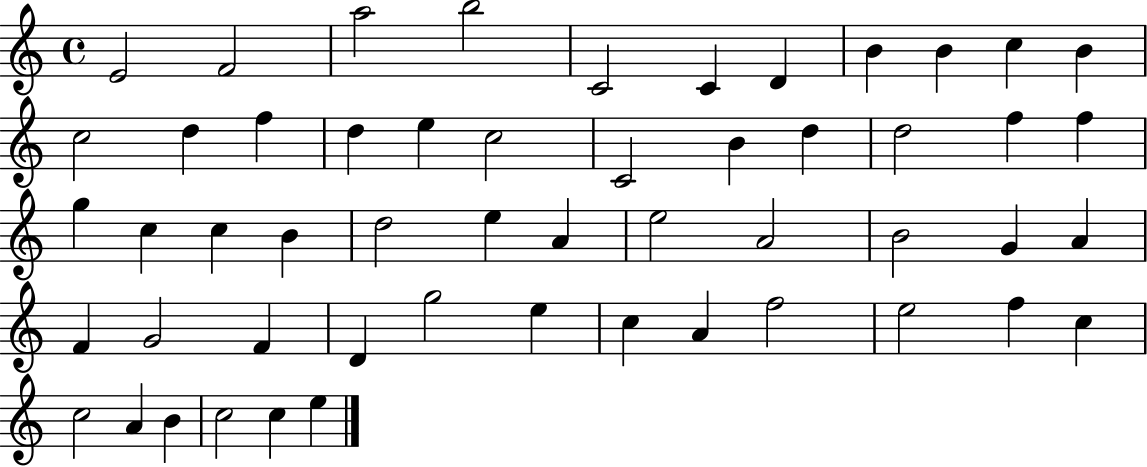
E4/h F4/h A5/h B5/h C4/h C4/q D4/q B4/q B4/q C5/q B4/q C5/h D5/q F5/q D5/q E5/q C5/h C4/h B4/q D5/q D5/h F5/q F5/q G5/q C5/q C5/q B4/q D5/h E5/q A4/q E5/h A4/h B4/h G4/q A4/q F4/q G4/h F4/q D4/q G5/h E5/q C5/q A4/q F5/h E5/h F5/q C5/q C5/h A4/q B4/q C5/h C5/q E5/q